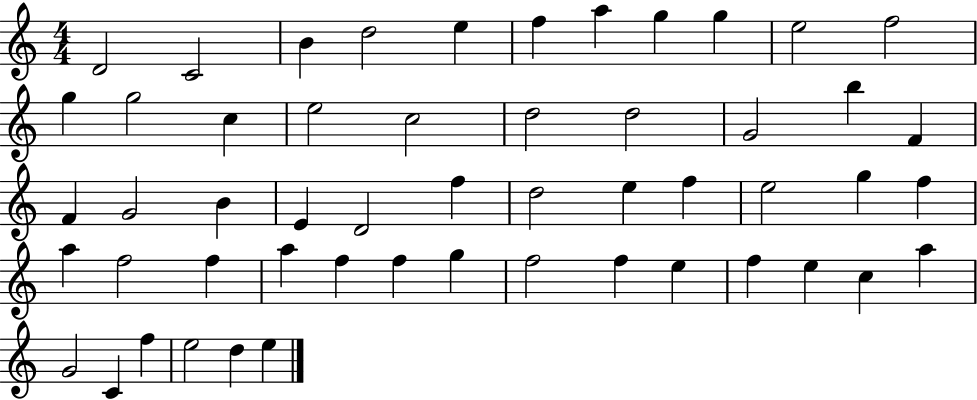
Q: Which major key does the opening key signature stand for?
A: C major